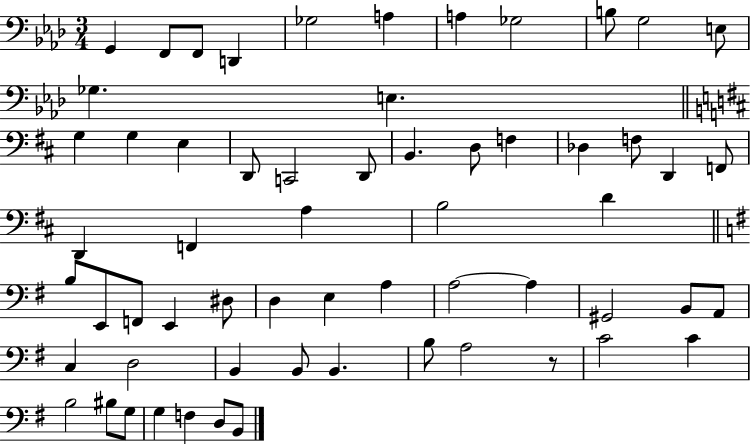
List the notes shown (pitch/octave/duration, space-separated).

G2/q F2/e F2/e D2/q Gb3/h A3/q A3/q Gb3/h B3/e G3/h E3/e Gb3/q. E3/q. G3/q G3/q E3/q D2/e C2/h D2/e B2/q. D3/e F3/q Db3/q F3/e D2/q F2/e D2/q F2/q A3/q B3/h D4/q B3/e E2/e F2/e E2/q D#3/e D3/q E3/q A3/q A3/h A3/q G#2/h B2/e A2/e C3/q D3/h B2/q B2/e B2/q. B3/e A3/h R/e C4/h C4/q B3/h B#3/e G3/e G3/q F3/q D3/e B2/e